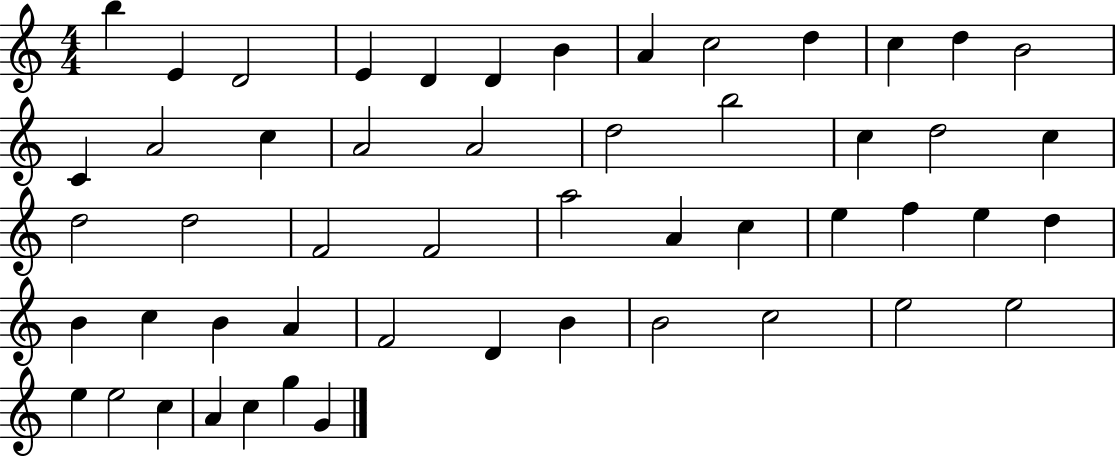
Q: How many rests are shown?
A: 0